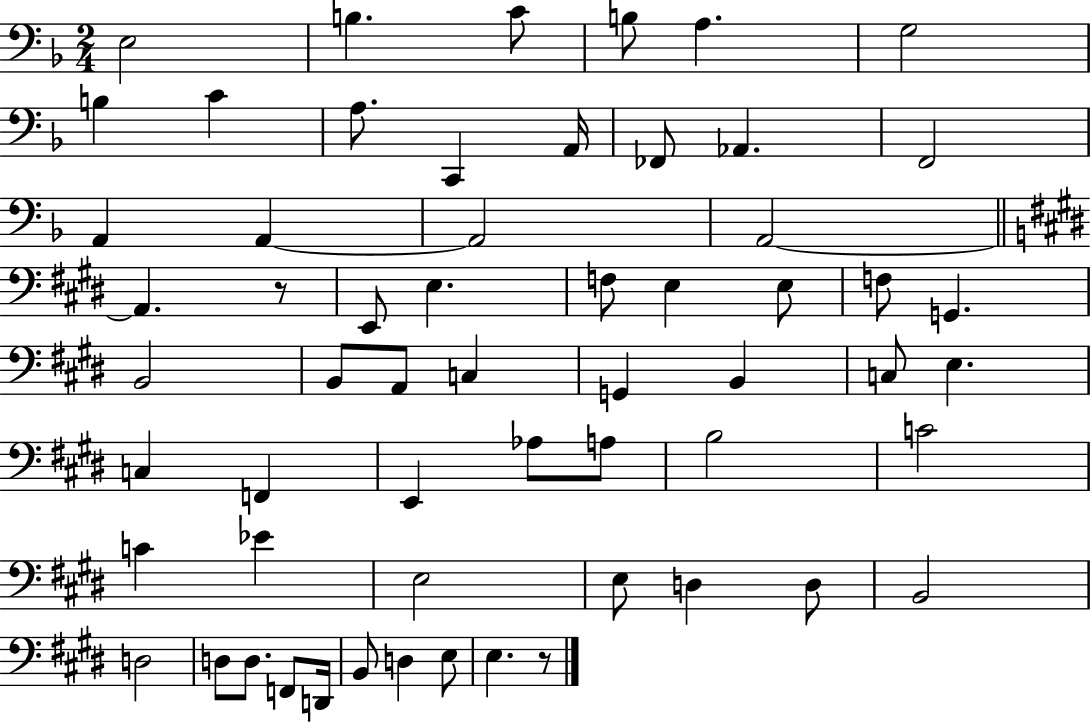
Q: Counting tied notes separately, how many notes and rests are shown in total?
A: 59